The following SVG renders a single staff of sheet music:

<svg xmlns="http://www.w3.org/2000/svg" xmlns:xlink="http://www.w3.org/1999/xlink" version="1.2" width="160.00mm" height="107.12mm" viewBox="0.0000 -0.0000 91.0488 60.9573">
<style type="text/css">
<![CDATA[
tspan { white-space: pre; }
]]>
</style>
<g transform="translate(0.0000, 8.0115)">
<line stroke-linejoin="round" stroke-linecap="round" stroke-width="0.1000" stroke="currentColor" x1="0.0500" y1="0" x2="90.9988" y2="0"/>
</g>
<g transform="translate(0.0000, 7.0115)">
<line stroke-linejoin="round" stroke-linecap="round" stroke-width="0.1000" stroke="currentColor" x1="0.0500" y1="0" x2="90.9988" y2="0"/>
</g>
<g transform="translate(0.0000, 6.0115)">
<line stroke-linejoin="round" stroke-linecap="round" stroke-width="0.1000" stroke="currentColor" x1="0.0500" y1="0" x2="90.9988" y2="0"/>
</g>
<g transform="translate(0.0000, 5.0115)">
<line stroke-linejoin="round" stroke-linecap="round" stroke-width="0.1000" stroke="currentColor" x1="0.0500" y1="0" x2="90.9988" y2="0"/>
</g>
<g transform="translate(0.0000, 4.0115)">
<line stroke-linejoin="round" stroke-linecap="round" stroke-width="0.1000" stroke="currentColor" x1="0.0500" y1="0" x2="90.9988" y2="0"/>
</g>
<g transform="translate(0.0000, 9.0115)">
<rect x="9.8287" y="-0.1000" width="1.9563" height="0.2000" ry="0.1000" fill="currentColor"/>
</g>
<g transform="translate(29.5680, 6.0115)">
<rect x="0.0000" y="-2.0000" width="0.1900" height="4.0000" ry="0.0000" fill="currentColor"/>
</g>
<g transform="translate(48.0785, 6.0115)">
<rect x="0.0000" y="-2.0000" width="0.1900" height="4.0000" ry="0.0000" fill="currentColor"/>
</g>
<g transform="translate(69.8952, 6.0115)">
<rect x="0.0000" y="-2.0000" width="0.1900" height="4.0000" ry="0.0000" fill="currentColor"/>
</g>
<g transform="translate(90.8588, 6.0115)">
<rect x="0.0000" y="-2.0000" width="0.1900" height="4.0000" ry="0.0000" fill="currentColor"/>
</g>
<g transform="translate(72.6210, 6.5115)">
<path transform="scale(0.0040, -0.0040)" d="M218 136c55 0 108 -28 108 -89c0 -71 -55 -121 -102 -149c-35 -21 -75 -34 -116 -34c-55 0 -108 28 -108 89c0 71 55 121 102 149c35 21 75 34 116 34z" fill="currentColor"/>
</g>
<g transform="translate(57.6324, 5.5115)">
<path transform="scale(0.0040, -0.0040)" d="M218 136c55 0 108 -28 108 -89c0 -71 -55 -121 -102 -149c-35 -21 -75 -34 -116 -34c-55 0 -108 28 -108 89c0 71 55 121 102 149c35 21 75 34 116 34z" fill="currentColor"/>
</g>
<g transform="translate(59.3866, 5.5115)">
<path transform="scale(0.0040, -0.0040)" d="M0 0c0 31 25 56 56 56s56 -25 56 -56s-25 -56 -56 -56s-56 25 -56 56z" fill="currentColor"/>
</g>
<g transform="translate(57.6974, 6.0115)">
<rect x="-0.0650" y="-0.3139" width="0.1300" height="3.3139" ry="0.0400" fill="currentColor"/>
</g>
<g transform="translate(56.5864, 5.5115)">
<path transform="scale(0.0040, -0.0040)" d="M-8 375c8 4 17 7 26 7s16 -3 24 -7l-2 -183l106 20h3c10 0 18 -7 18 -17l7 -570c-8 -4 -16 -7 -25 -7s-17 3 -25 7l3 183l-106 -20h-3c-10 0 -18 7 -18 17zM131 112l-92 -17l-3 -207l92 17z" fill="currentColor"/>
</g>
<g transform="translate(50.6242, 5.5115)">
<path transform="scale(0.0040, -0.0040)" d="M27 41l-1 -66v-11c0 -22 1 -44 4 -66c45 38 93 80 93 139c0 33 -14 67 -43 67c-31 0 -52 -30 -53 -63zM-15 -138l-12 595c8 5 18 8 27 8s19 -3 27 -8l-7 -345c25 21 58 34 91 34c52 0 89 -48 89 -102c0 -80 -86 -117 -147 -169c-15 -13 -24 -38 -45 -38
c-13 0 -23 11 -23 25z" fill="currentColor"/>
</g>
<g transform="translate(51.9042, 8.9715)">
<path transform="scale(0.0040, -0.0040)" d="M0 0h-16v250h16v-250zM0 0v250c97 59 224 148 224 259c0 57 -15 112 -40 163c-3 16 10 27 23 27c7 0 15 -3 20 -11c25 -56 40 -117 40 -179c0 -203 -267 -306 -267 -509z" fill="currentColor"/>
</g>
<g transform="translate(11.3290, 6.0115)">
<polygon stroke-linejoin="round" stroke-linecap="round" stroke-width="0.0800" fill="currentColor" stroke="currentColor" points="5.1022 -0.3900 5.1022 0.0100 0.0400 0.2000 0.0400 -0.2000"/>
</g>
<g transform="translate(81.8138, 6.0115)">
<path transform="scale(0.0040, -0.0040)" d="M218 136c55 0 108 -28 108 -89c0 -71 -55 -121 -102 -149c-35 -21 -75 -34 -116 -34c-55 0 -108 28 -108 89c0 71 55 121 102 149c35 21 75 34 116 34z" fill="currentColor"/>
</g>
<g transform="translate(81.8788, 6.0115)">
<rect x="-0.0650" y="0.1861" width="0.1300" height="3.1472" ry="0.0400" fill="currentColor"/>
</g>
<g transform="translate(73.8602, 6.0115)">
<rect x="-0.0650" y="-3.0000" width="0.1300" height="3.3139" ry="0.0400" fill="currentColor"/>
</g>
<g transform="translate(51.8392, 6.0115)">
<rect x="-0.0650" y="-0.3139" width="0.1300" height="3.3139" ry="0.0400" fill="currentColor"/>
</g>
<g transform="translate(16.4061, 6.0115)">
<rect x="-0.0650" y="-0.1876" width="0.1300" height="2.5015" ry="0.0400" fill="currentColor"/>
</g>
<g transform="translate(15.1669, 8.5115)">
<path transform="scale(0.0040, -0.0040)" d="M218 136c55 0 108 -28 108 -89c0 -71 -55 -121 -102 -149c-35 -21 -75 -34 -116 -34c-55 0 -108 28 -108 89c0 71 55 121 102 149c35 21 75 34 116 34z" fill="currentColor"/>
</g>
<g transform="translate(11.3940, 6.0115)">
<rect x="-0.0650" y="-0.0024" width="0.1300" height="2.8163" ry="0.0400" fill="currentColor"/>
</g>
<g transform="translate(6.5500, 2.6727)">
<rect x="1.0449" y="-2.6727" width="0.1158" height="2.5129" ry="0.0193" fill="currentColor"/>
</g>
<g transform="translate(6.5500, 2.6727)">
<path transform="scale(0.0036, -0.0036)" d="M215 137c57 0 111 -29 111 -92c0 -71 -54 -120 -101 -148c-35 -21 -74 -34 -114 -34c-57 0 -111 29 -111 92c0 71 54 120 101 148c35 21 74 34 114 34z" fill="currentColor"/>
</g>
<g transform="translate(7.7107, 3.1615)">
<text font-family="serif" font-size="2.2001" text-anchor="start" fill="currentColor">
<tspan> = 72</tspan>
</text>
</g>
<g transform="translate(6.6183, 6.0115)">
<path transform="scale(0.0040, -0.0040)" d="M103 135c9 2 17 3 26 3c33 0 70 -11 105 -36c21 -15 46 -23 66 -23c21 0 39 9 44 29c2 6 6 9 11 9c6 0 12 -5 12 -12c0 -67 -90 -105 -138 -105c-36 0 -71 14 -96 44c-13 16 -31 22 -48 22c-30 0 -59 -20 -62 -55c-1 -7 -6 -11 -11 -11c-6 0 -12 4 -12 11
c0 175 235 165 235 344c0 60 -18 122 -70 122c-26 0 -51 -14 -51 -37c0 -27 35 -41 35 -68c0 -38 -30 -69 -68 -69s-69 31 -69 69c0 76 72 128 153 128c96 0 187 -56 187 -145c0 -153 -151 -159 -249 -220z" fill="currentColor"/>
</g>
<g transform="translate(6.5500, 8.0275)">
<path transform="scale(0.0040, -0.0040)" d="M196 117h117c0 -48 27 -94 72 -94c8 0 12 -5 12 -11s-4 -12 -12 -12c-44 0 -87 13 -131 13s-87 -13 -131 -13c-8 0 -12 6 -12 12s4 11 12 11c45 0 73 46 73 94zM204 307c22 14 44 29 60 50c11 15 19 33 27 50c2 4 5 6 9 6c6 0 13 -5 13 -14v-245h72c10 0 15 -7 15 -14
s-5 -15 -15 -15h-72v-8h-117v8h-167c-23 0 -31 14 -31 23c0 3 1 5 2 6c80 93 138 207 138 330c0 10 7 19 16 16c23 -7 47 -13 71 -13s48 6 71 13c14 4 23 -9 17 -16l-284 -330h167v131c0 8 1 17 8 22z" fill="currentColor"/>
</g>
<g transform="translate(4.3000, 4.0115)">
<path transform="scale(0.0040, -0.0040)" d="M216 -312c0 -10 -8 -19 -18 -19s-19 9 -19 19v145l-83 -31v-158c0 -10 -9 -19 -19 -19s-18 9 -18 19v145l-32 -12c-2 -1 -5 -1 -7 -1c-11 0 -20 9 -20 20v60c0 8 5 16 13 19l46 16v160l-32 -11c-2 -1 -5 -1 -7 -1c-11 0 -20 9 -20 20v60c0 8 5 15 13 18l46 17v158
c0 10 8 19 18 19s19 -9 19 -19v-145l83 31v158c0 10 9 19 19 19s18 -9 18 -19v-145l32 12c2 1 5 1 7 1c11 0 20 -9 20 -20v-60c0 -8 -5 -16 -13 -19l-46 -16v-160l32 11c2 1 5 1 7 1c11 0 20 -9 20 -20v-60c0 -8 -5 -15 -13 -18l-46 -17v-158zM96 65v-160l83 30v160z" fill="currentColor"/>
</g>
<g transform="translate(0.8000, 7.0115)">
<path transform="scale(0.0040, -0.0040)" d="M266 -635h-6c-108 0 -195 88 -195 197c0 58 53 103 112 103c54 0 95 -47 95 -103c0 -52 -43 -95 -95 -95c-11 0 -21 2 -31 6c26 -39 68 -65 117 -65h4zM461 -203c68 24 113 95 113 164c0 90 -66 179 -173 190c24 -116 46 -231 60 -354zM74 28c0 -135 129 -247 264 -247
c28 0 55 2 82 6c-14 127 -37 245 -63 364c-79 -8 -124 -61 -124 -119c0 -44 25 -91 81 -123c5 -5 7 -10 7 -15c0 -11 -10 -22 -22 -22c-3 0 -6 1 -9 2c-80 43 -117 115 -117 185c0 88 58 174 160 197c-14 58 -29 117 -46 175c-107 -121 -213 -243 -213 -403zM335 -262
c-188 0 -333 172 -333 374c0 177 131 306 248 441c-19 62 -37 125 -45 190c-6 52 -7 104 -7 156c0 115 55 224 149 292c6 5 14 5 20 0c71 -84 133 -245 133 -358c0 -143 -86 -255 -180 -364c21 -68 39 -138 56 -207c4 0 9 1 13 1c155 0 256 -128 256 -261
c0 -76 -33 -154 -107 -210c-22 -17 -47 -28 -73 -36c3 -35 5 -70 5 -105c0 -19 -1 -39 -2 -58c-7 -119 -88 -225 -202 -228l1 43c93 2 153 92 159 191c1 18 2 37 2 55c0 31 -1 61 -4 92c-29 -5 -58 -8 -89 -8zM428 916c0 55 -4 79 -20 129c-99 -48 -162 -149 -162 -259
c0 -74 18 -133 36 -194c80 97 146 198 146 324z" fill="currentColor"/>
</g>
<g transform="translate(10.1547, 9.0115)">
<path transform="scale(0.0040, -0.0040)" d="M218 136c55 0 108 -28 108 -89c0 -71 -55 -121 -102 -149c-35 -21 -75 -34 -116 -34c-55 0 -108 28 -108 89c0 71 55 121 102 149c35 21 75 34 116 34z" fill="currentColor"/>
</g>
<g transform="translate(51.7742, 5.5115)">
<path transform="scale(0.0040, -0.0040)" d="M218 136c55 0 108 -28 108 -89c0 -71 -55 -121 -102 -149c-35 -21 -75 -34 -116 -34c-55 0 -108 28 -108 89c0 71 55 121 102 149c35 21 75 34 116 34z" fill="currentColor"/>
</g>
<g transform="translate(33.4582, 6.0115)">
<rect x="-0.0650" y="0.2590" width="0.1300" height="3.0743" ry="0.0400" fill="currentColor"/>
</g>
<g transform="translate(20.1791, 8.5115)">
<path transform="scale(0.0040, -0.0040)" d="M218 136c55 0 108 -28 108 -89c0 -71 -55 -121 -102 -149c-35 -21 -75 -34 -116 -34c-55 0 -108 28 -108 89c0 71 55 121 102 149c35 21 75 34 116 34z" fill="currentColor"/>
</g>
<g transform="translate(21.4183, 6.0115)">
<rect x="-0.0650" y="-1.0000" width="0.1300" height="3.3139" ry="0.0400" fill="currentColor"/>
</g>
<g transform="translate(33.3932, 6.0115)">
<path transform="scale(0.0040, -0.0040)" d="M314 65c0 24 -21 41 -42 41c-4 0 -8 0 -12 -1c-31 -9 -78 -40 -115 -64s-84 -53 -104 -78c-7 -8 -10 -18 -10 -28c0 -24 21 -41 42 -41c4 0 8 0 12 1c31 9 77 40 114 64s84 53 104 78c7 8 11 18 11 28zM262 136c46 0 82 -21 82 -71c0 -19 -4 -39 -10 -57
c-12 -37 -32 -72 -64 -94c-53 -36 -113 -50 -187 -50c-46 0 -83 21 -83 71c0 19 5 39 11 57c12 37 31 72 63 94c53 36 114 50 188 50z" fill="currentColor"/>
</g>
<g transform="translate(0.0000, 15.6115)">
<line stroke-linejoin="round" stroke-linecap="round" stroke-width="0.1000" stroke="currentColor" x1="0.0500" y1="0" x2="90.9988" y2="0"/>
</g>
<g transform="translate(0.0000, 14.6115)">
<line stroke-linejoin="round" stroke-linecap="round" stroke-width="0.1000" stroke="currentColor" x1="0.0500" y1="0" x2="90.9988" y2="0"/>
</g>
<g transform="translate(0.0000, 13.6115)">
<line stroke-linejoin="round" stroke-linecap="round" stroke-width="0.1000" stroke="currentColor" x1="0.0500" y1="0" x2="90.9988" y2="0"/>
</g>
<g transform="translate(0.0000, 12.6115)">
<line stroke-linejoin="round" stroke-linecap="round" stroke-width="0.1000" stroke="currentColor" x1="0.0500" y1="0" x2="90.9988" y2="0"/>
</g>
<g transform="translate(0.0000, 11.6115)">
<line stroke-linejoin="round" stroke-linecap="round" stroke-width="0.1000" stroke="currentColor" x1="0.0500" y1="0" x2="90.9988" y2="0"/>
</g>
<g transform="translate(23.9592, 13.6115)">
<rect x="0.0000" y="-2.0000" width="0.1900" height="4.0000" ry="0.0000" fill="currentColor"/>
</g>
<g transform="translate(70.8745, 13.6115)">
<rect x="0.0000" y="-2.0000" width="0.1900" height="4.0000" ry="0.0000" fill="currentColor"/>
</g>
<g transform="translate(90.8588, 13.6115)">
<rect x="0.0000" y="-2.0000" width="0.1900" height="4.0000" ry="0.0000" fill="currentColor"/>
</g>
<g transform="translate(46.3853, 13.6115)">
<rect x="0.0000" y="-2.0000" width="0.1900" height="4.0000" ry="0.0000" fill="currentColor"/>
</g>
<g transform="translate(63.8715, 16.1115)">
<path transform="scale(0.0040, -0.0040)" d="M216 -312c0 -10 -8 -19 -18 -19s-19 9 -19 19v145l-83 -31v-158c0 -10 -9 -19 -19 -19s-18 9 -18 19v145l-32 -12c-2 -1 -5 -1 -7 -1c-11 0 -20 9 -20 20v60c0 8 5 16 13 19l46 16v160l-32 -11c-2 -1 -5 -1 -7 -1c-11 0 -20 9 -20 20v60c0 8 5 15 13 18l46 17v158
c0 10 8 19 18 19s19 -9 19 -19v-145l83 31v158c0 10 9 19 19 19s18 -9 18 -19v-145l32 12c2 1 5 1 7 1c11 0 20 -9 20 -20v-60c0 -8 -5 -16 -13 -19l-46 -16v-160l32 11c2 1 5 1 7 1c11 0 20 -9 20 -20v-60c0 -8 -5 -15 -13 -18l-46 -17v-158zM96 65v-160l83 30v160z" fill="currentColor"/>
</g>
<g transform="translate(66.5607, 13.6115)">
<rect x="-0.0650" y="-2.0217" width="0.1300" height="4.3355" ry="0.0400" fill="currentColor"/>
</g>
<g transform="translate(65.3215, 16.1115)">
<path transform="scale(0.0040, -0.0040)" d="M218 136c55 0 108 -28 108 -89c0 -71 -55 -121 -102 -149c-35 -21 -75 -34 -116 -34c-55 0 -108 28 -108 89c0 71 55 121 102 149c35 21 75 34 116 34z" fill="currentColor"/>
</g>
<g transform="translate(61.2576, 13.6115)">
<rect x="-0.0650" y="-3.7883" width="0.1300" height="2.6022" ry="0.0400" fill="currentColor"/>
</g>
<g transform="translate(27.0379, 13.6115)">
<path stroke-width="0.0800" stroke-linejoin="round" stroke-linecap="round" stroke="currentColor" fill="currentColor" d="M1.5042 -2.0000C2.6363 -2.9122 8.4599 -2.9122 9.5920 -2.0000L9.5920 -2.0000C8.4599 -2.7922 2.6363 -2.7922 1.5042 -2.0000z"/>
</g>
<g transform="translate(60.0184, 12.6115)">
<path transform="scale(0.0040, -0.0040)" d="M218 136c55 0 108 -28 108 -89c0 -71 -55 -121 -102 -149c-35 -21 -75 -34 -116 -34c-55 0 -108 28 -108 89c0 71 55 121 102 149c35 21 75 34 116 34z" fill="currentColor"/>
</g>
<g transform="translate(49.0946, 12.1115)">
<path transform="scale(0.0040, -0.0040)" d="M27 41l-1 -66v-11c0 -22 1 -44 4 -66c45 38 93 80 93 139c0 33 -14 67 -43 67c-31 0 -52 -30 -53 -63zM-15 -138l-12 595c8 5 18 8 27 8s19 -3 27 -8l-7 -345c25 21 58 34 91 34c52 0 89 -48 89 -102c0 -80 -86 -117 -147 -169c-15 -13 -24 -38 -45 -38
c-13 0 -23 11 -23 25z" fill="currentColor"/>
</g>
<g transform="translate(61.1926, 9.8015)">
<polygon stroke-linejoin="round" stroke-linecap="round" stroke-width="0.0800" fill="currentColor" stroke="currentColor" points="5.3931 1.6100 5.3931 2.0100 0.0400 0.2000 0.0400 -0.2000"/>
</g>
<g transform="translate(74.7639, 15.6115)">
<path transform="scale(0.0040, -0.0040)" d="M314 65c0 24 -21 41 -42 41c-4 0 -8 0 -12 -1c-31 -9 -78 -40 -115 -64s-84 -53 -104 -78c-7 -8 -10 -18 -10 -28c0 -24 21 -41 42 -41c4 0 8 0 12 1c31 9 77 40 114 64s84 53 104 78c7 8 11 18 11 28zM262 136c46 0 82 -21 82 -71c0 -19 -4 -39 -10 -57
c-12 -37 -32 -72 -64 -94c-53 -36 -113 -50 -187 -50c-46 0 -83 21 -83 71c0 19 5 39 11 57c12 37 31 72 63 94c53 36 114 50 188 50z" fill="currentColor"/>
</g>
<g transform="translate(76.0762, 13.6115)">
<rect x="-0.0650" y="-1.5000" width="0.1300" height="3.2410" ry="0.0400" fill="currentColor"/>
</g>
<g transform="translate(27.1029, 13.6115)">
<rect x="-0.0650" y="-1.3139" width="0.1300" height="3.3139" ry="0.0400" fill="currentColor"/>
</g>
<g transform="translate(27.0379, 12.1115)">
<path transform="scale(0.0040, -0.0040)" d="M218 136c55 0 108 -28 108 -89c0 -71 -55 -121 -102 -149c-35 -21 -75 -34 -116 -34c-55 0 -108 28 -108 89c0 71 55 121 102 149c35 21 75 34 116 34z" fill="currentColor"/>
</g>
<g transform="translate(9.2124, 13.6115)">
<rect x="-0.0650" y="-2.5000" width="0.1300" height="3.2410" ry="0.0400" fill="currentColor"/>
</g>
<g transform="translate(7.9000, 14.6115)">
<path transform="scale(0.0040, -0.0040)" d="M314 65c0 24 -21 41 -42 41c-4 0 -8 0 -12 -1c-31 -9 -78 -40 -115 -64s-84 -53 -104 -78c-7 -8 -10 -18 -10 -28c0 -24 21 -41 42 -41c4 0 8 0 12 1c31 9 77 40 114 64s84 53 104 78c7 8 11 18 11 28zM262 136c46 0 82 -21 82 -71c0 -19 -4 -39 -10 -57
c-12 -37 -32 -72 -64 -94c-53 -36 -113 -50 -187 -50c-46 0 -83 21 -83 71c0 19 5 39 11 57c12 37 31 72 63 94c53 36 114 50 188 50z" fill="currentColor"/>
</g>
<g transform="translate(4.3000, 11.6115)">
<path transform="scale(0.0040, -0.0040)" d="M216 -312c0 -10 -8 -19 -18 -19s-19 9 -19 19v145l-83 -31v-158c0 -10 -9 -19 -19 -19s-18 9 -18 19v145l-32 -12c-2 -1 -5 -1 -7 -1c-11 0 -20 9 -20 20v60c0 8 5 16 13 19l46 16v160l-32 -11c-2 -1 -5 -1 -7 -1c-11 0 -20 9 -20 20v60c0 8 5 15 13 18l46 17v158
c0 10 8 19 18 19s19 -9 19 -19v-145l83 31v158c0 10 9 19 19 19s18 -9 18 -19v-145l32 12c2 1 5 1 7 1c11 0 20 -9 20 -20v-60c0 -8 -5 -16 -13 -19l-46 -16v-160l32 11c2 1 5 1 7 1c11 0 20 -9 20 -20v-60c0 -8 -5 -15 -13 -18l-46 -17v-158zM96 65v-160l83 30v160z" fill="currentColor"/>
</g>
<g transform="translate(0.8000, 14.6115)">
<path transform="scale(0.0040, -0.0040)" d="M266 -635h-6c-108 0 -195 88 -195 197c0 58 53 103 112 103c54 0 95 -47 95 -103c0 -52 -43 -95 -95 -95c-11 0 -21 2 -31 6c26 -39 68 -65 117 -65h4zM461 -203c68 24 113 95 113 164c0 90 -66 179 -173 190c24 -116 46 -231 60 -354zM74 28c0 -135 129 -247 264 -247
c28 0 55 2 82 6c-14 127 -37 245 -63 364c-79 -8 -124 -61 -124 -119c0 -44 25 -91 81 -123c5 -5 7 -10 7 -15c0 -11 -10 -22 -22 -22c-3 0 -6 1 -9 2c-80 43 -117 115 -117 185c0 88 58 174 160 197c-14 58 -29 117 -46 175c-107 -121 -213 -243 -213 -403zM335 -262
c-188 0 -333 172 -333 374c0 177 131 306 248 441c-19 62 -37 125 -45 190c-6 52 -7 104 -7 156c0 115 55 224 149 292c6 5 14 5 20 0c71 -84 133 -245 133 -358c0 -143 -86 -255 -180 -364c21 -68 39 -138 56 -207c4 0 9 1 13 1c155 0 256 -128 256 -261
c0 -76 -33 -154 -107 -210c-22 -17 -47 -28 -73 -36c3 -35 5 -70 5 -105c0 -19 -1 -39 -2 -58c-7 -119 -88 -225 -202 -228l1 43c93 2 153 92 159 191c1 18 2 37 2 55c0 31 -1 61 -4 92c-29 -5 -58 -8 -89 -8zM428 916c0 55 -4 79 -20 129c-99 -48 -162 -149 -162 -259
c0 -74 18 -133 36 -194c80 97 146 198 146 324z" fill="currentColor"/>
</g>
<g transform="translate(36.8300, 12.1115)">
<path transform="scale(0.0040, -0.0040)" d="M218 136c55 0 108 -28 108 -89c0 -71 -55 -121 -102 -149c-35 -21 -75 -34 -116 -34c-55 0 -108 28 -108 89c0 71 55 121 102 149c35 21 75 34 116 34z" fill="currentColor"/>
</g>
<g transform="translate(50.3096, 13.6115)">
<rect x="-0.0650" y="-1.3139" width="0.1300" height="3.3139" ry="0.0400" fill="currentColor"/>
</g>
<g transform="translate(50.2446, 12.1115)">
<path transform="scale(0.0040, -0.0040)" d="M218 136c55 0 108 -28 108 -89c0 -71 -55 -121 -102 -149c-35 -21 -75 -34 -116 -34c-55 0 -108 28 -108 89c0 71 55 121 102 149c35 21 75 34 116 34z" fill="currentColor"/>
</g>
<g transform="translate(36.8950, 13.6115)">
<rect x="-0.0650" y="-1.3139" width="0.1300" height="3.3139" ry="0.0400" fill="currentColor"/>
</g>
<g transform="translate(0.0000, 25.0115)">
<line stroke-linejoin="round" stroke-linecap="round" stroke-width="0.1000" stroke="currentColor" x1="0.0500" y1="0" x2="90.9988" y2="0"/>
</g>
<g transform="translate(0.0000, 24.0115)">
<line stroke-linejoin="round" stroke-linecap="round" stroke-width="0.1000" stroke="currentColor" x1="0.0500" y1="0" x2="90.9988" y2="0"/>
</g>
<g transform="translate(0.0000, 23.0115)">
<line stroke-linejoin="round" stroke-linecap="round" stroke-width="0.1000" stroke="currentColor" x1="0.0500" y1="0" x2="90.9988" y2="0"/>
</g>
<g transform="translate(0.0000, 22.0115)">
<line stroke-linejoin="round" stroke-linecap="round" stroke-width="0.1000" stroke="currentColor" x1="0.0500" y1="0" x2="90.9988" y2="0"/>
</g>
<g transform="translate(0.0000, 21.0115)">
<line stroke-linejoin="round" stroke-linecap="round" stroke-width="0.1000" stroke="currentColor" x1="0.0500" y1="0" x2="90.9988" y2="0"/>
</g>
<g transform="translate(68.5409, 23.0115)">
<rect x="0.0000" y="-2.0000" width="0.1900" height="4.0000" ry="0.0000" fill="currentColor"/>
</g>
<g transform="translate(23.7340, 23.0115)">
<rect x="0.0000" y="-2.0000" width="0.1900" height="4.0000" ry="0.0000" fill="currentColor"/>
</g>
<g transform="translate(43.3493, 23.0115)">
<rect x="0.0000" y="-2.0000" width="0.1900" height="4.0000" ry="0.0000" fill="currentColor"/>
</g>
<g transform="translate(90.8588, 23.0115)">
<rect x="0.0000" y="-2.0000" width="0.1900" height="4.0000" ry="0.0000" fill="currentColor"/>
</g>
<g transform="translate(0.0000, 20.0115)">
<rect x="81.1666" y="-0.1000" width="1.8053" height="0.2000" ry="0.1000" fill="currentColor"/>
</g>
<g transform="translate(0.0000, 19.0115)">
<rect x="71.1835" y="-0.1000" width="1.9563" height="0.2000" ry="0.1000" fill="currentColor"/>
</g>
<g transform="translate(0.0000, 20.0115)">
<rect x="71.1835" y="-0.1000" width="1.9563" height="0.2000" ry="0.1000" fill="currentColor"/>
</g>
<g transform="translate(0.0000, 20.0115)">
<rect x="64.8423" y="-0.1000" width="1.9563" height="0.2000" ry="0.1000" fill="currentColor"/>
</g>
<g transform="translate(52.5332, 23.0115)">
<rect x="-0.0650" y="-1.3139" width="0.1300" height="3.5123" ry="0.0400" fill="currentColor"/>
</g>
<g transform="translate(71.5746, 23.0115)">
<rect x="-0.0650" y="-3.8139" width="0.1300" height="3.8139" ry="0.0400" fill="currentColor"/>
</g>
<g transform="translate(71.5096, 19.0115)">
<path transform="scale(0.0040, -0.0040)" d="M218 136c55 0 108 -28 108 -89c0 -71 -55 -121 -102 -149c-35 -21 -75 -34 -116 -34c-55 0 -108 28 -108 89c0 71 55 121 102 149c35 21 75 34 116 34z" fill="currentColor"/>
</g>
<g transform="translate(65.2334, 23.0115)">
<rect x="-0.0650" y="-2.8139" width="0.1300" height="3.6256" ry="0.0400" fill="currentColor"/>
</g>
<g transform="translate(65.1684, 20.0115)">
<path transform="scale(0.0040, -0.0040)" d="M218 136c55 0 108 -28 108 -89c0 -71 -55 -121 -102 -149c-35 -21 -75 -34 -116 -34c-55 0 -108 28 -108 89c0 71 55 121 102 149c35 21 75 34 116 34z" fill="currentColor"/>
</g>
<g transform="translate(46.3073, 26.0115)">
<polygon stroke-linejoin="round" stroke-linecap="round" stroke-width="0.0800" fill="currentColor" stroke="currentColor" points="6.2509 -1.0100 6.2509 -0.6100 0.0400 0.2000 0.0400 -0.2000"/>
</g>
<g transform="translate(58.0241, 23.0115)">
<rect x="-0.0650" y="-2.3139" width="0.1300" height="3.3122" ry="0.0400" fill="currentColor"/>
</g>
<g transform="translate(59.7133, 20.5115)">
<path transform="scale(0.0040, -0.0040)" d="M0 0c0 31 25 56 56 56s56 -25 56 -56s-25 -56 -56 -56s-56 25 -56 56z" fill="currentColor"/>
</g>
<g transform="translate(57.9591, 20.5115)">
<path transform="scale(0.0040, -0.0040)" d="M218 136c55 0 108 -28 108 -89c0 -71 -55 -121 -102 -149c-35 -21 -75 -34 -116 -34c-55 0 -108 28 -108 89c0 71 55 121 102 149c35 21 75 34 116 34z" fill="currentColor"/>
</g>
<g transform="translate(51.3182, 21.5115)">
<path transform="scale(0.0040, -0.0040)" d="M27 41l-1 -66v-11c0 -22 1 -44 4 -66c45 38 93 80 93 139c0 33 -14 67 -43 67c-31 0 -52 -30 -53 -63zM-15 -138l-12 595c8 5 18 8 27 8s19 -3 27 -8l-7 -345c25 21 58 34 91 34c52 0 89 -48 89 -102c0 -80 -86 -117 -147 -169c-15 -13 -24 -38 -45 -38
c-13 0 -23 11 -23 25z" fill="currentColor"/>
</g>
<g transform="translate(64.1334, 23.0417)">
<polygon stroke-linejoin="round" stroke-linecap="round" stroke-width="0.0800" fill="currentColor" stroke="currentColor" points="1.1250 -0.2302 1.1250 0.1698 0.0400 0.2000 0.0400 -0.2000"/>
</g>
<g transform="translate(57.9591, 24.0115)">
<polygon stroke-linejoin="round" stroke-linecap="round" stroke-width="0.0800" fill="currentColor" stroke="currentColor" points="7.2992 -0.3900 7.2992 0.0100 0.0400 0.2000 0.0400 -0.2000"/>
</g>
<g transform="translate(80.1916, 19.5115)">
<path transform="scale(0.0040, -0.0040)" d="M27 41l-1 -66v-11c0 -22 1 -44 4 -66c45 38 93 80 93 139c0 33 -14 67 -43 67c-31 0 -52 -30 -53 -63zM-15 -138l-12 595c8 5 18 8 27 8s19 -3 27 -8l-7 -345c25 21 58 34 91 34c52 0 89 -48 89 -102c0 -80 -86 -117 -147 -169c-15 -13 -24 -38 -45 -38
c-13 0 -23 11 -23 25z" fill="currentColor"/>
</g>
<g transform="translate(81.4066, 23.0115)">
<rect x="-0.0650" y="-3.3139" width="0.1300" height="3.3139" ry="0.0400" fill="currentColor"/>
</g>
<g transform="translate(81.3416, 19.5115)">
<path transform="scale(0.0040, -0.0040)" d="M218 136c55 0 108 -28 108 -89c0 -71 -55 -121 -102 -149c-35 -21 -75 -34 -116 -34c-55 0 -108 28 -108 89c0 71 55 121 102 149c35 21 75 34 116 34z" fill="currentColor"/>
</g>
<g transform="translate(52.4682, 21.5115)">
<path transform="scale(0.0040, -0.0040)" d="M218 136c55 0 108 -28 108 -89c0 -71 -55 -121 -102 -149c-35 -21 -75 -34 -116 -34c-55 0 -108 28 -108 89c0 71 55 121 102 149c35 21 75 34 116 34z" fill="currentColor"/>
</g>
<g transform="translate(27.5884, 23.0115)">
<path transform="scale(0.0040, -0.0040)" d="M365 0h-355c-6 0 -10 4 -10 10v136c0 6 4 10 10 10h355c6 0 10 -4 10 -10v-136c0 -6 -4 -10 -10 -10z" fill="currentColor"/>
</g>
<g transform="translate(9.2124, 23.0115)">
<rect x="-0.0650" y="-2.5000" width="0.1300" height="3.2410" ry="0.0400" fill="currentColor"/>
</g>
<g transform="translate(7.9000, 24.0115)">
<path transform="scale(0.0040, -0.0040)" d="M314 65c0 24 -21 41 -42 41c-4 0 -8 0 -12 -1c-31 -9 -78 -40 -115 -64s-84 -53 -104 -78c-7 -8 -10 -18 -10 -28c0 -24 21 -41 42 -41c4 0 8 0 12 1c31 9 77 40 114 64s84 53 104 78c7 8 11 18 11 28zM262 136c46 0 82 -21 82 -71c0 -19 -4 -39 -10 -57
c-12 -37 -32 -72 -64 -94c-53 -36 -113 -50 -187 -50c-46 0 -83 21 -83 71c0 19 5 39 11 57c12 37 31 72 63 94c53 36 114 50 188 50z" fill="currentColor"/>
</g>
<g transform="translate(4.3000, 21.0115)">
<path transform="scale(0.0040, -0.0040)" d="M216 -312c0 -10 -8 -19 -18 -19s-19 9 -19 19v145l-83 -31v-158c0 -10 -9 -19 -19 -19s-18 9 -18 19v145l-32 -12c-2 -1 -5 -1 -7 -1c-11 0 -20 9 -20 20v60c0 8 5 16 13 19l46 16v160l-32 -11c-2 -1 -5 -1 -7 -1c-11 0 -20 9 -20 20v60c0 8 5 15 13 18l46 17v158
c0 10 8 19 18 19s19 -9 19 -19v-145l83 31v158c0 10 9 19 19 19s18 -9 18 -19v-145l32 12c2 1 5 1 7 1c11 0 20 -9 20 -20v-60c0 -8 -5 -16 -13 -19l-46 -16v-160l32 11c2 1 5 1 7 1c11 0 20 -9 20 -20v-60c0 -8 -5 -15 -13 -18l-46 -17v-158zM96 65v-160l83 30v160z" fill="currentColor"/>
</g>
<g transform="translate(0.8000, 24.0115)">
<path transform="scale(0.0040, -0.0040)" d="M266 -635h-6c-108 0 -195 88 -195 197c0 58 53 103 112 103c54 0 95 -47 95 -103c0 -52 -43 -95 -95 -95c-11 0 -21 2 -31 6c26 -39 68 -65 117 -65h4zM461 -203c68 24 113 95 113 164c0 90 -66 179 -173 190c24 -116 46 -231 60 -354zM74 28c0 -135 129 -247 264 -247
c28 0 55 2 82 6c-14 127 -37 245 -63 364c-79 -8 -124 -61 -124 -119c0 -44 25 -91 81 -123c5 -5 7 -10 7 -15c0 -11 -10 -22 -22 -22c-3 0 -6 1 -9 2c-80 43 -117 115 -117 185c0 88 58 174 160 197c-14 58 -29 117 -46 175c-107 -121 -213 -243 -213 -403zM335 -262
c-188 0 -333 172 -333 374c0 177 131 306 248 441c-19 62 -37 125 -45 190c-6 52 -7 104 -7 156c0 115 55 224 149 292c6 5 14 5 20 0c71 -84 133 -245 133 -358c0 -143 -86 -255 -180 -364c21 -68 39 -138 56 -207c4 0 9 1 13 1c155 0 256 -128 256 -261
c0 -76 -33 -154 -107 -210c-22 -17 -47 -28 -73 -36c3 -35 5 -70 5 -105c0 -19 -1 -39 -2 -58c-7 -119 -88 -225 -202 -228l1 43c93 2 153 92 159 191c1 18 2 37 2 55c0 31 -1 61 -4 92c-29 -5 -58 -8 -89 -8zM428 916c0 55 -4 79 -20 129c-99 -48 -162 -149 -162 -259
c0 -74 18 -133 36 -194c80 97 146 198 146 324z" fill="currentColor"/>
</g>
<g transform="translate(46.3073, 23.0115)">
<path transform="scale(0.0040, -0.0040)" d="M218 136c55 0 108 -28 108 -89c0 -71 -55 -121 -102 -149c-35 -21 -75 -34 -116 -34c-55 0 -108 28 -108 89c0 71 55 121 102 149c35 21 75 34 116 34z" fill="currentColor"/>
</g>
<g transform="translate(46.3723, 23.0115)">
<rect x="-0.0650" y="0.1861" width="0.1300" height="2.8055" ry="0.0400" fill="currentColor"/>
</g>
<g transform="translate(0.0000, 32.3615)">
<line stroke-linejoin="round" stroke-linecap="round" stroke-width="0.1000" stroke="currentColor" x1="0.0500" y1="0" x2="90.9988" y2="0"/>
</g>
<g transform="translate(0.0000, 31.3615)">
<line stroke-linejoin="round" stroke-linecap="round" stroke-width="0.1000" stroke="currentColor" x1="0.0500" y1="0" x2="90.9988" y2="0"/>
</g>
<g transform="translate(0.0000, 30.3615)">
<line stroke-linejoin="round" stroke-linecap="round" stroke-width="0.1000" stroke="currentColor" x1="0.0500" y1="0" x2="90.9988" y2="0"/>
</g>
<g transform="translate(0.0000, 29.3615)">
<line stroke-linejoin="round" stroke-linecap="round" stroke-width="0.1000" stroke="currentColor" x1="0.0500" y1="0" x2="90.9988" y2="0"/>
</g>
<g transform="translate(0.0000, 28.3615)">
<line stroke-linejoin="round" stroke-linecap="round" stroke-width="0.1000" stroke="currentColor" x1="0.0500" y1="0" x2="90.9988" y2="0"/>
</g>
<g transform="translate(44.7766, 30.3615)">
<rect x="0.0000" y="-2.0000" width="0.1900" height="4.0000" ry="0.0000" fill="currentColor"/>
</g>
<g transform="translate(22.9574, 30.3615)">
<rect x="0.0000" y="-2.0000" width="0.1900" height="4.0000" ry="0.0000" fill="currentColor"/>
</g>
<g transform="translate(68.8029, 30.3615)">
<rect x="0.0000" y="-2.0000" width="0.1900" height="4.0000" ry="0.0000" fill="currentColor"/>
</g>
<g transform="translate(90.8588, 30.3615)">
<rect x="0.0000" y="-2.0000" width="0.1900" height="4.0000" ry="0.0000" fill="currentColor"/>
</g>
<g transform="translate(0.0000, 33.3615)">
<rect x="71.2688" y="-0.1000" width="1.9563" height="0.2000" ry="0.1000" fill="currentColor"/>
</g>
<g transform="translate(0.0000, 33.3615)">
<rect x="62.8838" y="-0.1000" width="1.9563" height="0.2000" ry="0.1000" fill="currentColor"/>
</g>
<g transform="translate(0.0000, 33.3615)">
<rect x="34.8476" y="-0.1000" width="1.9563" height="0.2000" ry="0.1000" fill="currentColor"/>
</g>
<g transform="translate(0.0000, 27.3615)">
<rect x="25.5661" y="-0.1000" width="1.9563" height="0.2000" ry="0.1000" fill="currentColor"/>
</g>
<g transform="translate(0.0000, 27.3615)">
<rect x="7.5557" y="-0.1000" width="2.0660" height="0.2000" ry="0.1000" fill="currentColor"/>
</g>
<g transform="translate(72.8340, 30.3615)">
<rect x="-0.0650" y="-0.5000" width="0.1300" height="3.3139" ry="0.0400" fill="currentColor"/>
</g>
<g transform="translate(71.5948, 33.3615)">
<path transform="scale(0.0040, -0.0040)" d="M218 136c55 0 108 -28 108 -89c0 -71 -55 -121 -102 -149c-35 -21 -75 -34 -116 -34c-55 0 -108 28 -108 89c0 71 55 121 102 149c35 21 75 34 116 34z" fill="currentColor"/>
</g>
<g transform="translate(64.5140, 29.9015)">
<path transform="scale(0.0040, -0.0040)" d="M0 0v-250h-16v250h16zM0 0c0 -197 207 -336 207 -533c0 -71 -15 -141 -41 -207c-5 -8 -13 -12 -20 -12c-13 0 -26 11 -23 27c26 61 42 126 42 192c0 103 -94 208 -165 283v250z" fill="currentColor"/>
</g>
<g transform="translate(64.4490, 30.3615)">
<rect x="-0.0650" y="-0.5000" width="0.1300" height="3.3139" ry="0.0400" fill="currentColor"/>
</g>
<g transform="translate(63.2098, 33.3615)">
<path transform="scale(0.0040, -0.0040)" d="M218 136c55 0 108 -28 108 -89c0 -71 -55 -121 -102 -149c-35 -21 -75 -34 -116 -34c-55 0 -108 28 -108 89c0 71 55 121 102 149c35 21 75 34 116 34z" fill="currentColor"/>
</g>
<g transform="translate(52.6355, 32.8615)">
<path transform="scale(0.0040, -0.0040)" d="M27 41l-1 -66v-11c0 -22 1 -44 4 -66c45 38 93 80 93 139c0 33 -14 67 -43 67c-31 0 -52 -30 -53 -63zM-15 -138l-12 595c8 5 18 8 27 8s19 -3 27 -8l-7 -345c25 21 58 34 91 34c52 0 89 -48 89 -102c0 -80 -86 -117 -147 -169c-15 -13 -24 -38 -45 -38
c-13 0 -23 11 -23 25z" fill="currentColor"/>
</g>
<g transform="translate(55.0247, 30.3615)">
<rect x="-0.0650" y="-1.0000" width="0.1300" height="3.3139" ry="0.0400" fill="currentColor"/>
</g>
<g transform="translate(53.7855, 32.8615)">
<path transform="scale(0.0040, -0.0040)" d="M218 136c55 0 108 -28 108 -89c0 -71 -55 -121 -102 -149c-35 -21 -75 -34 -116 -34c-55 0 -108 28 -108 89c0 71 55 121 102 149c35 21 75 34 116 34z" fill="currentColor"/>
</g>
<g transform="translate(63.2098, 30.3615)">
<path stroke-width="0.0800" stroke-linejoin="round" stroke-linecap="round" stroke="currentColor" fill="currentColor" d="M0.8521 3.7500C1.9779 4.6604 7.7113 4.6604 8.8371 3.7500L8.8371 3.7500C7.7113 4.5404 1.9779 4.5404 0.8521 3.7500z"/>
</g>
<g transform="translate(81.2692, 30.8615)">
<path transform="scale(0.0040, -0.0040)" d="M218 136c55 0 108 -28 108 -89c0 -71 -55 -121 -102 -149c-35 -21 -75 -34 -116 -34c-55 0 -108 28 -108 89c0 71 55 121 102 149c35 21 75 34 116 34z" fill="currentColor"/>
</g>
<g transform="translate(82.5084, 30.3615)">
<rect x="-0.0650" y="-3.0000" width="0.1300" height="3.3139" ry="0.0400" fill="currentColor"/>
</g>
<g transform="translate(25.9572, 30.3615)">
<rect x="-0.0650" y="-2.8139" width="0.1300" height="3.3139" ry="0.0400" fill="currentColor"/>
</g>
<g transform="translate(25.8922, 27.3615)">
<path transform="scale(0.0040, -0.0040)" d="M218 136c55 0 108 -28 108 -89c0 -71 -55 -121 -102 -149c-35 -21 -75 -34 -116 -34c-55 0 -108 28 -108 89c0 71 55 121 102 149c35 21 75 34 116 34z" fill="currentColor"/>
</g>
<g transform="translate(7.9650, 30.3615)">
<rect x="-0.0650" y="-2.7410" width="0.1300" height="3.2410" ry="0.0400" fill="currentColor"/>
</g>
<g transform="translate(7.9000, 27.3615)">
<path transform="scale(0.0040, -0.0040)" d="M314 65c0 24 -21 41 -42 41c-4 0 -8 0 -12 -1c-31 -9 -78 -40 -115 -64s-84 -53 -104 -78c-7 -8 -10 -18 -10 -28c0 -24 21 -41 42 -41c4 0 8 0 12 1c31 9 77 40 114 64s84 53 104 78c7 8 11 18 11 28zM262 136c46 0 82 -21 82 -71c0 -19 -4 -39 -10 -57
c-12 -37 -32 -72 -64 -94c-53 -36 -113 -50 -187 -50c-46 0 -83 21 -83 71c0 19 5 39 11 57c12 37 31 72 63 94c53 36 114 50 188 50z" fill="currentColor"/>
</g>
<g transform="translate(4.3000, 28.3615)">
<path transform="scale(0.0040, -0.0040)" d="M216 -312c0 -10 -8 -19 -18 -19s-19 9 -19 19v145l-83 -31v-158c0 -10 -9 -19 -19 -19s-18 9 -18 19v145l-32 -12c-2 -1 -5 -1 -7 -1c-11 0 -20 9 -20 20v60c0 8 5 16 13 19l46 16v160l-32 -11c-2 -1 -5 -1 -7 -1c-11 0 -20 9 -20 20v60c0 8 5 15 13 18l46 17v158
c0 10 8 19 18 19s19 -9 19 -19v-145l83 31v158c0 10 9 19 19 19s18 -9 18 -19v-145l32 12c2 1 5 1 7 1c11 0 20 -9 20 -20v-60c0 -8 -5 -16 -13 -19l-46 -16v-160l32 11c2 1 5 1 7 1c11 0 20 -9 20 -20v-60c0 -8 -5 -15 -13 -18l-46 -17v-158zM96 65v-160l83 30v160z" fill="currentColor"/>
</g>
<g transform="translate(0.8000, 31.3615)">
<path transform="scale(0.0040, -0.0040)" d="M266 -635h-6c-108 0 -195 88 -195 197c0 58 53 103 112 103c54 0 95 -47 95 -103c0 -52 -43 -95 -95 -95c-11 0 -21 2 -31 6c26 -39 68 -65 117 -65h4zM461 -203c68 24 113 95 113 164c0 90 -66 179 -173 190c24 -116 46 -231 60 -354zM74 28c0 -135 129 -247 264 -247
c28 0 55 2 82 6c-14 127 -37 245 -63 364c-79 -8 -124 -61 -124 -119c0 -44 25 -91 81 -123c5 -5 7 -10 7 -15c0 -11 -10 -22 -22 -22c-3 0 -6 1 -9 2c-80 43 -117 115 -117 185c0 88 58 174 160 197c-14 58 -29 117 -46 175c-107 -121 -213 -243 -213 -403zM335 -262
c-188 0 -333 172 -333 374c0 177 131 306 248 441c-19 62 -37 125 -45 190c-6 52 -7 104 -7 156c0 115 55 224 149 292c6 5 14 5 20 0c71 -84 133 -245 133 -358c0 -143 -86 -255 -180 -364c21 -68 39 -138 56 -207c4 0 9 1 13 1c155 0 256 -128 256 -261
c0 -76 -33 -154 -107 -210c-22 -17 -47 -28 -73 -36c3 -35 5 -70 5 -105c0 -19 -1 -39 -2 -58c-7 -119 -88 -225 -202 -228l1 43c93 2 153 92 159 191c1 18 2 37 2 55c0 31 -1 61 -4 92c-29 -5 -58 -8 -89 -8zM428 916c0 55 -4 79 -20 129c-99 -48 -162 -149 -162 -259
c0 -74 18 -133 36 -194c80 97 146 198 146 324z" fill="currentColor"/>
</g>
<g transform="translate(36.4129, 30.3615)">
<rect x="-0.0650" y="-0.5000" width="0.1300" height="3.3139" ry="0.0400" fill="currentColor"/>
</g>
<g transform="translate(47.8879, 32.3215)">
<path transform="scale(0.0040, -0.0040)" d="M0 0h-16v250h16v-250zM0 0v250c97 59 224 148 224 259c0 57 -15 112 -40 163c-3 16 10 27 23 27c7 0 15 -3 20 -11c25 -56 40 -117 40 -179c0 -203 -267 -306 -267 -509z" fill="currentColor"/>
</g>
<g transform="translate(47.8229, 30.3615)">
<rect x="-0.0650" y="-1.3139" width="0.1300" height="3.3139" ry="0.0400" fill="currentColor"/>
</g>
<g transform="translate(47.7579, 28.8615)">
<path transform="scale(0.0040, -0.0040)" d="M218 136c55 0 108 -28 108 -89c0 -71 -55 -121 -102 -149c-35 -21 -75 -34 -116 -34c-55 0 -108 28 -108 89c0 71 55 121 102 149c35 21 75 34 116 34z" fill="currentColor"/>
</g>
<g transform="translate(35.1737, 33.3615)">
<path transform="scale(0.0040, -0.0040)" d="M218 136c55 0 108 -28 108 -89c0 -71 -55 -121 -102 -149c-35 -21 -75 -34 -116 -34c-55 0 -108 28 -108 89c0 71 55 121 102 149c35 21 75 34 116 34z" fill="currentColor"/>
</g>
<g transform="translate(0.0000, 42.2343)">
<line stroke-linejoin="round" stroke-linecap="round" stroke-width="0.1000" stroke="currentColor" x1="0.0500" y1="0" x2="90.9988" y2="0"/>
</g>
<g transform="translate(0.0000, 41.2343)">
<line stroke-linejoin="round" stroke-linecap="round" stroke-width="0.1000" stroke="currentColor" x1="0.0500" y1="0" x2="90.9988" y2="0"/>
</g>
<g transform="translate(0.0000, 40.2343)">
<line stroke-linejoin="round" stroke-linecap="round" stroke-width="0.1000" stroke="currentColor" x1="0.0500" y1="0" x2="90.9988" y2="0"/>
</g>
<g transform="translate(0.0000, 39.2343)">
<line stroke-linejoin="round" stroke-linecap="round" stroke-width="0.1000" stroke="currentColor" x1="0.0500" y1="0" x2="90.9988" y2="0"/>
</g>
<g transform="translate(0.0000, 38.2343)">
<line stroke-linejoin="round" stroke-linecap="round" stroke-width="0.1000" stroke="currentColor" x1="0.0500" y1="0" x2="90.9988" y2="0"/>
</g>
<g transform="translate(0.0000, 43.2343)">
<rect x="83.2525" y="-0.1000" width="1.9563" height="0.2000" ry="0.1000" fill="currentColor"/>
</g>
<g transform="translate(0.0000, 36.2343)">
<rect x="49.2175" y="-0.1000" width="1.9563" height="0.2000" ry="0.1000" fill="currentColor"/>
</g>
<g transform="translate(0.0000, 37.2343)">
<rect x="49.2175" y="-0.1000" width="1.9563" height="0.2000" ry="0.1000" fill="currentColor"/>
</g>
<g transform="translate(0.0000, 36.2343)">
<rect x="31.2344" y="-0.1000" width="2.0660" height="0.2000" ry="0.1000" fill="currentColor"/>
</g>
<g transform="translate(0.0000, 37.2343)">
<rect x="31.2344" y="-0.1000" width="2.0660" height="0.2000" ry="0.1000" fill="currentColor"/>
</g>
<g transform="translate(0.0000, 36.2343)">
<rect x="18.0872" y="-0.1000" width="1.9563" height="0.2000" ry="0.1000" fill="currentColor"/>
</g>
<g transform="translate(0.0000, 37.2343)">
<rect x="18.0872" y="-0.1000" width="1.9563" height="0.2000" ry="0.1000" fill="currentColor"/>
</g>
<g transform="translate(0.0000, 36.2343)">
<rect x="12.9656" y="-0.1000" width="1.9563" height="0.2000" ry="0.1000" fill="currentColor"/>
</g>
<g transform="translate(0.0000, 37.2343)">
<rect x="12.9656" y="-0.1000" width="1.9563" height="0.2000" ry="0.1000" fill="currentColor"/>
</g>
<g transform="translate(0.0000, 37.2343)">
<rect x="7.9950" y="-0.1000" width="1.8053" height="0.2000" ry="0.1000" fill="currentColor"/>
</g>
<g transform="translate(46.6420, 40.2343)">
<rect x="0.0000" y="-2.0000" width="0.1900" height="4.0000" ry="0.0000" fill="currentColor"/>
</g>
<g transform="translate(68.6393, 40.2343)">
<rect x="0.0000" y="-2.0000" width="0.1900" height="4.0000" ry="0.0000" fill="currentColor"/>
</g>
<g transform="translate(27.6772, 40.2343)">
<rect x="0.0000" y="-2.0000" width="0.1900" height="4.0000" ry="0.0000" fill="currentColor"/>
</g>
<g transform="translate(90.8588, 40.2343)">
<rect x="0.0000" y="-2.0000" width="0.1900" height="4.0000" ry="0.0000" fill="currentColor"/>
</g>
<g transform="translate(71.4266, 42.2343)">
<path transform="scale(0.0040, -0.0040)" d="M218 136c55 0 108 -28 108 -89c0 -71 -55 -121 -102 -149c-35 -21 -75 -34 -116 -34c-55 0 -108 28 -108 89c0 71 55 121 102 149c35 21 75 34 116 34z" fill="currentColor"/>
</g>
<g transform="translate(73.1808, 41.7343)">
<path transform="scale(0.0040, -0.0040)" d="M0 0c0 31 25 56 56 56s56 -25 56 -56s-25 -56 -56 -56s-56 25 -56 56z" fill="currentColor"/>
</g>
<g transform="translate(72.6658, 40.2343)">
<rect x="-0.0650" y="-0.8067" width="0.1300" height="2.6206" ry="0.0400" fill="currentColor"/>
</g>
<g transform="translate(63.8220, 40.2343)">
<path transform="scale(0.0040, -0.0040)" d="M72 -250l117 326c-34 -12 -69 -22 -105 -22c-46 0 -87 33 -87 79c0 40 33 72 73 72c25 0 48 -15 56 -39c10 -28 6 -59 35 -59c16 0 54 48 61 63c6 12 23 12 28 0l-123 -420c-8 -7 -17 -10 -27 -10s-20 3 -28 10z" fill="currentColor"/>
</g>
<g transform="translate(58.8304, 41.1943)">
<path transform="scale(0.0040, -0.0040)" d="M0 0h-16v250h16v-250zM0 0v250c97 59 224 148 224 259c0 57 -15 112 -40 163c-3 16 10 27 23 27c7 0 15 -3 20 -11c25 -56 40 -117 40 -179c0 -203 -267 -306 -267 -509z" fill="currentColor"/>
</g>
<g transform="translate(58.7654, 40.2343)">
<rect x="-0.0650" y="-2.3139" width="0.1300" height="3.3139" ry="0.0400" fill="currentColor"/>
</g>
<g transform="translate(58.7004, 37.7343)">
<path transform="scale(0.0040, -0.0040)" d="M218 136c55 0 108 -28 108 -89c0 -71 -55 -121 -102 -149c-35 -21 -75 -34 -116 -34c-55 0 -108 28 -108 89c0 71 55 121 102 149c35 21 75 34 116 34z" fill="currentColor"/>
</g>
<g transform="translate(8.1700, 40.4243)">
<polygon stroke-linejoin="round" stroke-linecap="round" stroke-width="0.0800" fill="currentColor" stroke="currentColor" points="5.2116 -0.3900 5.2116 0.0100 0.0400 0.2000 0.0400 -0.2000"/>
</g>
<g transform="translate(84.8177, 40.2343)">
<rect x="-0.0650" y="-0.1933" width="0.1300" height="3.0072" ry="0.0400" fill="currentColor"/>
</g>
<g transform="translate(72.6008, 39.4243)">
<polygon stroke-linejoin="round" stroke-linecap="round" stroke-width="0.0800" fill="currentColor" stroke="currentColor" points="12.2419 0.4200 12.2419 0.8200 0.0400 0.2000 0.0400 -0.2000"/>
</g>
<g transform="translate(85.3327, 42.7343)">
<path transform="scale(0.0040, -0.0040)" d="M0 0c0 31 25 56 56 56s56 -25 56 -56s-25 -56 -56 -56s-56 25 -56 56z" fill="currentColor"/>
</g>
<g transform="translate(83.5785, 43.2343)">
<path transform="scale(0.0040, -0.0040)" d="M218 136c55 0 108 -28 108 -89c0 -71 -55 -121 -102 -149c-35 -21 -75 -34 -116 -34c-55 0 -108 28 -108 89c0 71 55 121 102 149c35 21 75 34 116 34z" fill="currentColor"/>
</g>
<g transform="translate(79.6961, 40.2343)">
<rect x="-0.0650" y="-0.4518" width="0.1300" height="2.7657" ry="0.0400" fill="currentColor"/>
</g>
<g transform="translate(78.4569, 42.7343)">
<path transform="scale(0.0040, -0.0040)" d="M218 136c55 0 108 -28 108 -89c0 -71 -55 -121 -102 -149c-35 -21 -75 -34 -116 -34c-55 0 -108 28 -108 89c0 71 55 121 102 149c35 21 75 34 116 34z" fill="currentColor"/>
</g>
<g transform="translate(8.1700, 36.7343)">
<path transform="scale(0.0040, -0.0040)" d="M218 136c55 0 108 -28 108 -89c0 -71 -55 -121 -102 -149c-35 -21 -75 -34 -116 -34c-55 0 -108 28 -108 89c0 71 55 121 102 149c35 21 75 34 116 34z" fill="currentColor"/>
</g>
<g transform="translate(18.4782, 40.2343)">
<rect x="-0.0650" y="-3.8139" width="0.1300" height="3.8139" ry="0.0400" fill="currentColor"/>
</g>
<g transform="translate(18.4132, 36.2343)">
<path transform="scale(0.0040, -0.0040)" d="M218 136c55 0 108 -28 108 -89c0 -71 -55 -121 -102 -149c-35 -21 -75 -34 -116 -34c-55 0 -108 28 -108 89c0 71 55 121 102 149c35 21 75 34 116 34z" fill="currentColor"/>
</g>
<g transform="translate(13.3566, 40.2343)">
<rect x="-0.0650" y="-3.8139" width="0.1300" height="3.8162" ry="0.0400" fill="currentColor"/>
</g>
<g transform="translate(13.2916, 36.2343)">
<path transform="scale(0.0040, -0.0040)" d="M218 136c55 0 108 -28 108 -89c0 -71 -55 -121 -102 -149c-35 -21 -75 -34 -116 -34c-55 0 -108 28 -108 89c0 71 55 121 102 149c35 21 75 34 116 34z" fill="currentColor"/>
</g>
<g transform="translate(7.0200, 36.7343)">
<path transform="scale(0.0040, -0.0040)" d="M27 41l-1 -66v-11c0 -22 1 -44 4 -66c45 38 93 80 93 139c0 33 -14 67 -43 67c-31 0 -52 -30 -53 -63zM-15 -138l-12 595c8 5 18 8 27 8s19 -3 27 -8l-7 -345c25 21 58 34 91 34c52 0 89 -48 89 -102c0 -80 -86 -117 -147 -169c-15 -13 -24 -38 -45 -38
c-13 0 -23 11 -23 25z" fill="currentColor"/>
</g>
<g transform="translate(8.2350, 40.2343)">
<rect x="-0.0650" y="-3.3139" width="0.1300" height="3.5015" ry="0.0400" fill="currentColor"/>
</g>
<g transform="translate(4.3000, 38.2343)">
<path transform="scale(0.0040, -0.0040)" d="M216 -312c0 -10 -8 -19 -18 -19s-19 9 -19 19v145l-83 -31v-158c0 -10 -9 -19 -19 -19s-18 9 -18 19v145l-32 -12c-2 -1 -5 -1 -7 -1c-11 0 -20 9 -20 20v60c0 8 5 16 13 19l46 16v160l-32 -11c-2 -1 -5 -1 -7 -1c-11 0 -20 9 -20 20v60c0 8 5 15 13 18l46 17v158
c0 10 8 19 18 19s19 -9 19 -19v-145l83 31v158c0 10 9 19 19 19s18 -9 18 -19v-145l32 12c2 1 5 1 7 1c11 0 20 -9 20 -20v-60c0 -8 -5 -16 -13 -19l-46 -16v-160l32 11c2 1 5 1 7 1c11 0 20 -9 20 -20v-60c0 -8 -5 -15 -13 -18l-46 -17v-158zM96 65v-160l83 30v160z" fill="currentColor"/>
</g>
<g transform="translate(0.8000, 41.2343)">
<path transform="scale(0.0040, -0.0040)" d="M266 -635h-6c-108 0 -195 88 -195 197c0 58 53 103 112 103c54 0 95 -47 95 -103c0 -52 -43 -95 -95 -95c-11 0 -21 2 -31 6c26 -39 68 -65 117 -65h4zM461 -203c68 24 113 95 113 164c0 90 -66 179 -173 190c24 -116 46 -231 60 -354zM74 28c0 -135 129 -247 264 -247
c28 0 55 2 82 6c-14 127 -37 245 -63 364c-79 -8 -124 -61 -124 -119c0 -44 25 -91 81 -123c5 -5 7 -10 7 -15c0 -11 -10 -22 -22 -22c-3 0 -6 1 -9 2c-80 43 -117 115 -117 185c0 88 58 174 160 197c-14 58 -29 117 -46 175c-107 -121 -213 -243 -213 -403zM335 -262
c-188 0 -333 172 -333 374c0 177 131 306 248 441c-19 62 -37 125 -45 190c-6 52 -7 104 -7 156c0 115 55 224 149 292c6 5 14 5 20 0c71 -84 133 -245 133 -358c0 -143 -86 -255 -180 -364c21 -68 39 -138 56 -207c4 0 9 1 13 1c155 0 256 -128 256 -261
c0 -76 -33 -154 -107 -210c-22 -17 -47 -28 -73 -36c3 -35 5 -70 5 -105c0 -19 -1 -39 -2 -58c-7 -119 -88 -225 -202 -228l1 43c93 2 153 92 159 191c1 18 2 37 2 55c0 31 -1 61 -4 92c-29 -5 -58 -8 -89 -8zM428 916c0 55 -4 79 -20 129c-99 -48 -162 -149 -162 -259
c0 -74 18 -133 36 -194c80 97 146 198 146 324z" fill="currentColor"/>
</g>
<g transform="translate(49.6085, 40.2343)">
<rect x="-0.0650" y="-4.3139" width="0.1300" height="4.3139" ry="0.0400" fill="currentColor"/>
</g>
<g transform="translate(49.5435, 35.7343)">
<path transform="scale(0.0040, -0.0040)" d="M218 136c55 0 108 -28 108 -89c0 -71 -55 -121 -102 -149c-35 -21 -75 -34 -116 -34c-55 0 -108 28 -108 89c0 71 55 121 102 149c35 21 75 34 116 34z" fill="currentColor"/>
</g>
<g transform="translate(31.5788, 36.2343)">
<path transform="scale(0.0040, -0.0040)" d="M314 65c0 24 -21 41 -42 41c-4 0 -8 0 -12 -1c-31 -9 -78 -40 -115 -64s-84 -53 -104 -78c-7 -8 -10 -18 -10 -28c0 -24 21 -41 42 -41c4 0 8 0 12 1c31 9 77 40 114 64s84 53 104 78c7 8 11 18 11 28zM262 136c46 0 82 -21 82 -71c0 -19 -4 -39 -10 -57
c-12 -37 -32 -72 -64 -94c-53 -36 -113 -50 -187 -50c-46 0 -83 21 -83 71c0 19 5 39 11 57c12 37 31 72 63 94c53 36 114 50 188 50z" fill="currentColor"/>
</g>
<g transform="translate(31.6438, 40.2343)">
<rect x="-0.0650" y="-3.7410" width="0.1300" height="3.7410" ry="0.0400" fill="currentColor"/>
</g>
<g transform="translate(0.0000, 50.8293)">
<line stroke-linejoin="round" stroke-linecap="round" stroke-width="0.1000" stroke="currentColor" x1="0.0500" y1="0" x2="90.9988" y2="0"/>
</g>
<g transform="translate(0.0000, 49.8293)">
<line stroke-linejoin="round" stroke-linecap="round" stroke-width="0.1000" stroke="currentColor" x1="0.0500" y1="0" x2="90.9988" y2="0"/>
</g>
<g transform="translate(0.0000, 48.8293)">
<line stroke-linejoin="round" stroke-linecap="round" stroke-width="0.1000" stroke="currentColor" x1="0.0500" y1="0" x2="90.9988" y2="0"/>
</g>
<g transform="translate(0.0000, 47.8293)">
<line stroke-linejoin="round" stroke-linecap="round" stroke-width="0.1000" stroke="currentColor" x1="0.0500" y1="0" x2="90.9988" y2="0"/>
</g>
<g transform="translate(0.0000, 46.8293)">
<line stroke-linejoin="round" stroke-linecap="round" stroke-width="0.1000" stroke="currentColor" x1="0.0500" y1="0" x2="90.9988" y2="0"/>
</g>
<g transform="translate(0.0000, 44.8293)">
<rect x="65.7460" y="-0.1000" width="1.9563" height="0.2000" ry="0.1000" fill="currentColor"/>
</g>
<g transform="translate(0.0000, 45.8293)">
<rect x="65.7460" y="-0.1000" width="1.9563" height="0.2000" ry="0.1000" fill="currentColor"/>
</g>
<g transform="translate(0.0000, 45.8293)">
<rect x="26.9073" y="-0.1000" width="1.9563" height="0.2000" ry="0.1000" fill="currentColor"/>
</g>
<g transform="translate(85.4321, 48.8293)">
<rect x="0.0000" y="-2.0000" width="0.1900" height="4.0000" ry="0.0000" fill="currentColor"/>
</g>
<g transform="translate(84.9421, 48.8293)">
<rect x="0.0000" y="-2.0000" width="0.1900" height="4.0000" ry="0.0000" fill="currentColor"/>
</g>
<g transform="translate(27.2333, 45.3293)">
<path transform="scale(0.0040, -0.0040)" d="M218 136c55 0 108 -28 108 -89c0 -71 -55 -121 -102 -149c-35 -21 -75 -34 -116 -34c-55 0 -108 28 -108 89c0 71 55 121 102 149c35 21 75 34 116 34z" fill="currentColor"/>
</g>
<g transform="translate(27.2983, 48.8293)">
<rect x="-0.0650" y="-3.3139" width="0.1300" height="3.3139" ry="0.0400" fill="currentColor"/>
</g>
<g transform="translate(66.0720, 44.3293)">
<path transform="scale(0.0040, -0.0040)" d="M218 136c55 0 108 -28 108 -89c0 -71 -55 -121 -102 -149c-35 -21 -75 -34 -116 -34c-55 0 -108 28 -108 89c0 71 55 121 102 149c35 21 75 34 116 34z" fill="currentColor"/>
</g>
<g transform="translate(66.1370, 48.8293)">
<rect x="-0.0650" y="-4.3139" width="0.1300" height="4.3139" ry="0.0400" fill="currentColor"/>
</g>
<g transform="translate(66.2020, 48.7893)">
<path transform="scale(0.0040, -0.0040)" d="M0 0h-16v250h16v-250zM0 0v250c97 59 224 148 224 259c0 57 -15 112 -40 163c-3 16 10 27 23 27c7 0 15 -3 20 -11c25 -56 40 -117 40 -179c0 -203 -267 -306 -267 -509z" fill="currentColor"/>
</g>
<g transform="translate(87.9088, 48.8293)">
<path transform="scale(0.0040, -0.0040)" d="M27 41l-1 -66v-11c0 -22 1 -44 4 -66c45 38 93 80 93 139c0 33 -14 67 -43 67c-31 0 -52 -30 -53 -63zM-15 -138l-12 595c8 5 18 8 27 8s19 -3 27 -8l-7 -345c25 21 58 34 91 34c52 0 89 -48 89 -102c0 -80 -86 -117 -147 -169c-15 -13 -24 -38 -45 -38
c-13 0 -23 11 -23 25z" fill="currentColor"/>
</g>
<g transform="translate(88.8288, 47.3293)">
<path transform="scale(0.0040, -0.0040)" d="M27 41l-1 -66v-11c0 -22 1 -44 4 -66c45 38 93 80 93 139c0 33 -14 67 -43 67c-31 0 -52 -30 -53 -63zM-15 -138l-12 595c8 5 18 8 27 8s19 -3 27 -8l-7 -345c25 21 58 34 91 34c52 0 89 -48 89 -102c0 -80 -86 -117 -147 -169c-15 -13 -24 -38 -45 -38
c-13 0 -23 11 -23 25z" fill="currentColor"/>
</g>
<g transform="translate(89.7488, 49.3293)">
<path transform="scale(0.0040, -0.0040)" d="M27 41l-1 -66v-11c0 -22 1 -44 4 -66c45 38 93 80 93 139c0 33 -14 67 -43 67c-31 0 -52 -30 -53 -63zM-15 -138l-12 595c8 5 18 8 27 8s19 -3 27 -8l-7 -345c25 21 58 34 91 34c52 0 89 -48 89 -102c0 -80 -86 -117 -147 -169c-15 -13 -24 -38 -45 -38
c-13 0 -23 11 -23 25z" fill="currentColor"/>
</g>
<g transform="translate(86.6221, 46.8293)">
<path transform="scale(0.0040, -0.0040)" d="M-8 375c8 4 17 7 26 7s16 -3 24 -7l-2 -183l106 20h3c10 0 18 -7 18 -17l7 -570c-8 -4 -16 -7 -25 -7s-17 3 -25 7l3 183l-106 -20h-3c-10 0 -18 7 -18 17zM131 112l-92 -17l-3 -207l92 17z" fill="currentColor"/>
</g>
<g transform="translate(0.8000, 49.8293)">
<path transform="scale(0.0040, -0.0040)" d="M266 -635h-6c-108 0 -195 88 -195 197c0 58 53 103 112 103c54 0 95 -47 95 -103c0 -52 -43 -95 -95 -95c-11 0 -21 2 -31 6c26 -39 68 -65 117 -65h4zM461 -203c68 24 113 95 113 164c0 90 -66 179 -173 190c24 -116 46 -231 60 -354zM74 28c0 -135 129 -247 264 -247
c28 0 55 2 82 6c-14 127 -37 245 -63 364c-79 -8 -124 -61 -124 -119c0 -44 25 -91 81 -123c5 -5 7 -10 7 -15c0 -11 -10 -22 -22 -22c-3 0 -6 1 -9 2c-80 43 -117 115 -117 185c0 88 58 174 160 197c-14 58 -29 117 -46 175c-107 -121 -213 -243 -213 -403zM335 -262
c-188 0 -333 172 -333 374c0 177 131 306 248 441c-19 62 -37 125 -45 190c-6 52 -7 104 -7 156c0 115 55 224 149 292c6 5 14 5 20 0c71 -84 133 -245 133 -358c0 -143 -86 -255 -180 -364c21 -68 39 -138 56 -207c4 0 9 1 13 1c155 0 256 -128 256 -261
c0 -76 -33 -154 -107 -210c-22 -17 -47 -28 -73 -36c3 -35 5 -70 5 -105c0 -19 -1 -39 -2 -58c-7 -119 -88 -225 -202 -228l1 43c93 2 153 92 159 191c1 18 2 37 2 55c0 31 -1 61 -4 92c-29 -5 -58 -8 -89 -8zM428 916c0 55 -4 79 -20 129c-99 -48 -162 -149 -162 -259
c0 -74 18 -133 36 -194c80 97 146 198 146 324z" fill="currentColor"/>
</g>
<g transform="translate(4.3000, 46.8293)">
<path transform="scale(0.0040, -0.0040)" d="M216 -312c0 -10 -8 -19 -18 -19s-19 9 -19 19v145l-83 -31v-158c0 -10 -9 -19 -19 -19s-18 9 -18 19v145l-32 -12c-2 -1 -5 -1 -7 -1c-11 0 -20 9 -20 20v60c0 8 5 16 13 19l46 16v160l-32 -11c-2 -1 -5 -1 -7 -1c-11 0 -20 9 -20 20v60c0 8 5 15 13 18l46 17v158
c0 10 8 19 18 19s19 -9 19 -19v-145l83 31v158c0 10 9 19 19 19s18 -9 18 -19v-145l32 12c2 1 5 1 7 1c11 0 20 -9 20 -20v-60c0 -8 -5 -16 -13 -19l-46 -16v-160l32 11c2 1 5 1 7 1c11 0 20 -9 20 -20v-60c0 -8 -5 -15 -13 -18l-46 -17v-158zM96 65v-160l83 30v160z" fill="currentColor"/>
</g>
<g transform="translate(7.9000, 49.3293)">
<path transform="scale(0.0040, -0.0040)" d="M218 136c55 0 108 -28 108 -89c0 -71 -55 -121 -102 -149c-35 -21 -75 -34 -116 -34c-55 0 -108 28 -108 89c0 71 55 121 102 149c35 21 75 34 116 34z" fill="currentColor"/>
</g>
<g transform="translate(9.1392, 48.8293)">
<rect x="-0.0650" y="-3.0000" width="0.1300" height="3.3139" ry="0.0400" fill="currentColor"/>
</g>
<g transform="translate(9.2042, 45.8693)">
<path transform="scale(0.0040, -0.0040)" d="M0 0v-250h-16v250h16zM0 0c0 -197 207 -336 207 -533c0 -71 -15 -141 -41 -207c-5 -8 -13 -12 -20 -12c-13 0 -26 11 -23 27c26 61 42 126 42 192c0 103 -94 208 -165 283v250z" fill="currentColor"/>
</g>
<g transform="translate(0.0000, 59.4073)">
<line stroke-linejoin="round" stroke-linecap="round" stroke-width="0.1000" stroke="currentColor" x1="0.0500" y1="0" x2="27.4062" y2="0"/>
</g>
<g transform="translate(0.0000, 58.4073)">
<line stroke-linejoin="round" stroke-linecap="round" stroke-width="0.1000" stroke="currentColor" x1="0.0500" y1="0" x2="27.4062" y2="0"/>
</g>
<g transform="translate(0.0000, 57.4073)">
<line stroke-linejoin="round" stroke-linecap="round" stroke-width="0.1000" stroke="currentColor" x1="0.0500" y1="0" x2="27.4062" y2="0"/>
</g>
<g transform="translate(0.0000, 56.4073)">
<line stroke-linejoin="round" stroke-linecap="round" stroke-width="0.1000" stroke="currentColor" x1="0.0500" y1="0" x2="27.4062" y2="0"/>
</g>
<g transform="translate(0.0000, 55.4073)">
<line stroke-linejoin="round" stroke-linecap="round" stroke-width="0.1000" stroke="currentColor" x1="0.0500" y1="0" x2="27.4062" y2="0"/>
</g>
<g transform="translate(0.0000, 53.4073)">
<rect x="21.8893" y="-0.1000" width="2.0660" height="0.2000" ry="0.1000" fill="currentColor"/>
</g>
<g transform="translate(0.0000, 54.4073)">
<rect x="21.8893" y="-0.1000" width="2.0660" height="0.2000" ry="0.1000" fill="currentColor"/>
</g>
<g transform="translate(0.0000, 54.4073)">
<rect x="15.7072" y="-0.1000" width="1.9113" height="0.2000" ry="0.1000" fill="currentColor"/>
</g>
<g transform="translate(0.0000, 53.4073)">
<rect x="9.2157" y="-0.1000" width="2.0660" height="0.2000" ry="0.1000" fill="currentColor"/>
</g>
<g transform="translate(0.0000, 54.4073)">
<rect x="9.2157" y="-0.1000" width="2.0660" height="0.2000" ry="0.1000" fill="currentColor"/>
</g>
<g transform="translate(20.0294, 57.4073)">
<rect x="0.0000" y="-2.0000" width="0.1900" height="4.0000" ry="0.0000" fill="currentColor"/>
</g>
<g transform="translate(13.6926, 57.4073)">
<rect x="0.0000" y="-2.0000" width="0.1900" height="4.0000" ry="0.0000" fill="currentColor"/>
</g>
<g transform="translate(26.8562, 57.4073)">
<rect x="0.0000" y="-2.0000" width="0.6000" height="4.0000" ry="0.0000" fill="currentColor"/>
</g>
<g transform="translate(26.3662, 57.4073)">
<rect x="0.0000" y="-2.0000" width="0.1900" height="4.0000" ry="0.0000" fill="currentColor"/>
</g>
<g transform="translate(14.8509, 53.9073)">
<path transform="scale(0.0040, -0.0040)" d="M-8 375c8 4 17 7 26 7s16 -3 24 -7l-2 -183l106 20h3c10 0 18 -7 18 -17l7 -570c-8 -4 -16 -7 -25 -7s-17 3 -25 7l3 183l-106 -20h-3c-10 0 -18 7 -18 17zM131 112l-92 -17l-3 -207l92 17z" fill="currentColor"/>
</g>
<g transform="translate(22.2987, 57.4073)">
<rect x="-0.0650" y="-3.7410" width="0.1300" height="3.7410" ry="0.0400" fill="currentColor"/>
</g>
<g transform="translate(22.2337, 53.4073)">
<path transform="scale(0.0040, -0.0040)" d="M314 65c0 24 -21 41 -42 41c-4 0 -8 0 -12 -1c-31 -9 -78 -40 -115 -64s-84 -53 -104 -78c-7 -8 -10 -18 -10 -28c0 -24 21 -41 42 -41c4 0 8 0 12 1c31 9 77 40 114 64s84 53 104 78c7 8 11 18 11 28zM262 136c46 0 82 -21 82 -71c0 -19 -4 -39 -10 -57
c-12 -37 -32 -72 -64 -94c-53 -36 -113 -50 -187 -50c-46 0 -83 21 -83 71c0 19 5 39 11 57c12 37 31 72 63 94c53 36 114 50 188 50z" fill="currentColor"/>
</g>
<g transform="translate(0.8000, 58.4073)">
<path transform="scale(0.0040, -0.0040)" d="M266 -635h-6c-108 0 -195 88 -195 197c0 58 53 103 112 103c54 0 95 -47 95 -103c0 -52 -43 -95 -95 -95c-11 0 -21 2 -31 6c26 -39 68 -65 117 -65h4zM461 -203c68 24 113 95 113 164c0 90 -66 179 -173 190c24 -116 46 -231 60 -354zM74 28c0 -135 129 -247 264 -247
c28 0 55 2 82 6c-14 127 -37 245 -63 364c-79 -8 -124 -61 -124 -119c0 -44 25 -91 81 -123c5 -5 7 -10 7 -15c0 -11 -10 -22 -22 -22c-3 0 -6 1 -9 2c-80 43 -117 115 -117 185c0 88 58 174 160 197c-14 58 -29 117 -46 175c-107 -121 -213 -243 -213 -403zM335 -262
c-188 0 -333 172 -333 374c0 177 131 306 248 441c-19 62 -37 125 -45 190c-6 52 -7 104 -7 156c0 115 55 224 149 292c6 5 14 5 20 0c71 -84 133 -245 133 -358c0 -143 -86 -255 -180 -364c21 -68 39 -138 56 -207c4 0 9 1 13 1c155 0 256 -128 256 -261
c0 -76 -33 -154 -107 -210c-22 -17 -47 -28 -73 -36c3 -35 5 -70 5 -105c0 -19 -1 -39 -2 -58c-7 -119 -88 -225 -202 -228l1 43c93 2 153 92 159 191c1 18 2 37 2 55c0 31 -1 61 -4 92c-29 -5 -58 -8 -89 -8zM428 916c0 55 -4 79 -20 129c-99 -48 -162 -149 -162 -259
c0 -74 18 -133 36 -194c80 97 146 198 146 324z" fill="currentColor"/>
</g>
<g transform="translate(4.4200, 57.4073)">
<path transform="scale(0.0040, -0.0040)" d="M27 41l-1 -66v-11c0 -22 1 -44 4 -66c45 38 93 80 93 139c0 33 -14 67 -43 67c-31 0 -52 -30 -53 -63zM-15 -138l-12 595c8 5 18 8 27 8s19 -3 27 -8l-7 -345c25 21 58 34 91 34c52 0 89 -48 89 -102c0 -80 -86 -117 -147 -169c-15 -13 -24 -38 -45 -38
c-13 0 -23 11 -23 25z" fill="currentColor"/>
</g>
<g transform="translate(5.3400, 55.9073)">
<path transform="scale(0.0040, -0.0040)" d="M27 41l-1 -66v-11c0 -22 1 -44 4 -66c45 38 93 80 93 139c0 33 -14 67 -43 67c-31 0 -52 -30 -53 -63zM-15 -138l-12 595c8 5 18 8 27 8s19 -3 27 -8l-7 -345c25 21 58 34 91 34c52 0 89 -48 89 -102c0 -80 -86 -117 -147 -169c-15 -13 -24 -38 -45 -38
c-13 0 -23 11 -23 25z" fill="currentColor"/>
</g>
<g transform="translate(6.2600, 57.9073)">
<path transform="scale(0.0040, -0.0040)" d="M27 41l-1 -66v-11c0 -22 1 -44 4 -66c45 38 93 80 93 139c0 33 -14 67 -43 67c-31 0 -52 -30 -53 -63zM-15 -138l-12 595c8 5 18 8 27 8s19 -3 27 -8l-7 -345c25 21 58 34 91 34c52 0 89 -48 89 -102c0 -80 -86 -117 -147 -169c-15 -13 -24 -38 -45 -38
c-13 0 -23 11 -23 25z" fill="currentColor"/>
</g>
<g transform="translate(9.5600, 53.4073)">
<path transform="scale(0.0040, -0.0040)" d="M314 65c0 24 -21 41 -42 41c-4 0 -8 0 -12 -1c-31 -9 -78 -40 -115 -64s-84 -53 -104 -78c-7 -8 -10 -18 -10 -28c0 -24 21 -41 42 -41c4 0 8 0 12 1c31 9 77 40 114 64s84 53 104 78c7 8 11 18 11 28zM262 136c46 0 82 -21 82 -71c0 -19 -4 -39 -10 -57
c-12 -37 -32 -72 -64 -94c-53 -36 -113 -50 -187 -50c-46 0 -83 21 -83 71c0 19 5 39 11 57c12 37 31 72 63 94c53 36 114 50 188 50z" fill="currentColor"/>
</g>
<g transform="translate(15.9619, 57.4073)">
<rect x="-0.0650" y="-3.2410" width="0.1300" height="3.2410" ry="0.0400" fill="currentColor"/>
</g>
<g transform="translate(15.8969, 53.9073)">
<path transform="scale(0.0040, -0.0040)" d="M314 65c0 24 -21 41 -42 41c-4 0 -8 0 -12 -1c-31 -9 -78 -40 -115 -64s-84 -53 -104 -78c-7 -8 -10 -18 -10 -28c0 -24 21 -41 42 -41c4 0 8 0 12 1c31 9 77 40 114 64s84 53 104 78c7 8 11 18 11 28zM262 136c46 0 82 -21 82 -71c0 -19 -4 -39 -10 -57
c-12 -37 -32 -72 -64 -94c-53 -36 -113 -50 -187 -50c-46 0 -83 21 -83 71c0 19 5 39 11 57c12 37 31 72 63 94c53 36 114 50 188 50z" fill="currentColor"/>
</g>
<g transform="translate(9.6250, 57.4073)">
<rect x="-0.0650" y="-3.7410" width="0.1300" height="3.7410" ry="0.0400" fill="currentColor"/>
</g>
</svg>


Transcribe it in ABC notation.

X:1
T:
M:2/4
L:1/8
Q:1/4=72
K:G
C D D2 | B4 | _c =c3 | A2 B2 |
G4 | e2- e2 | _e2 d ^D | E4 |
G4 | z4 | B _e g3/2 a/2 | c'2 _b2 |
a4 | a2 C2 | e _D2 C- | C2 A2 |
_b c' c'2 | c'4 | d'2 g z | E3/2 D C3/2 |
A b2 d' ||
K:Eb
c'4 | =b4 | c'4 |]